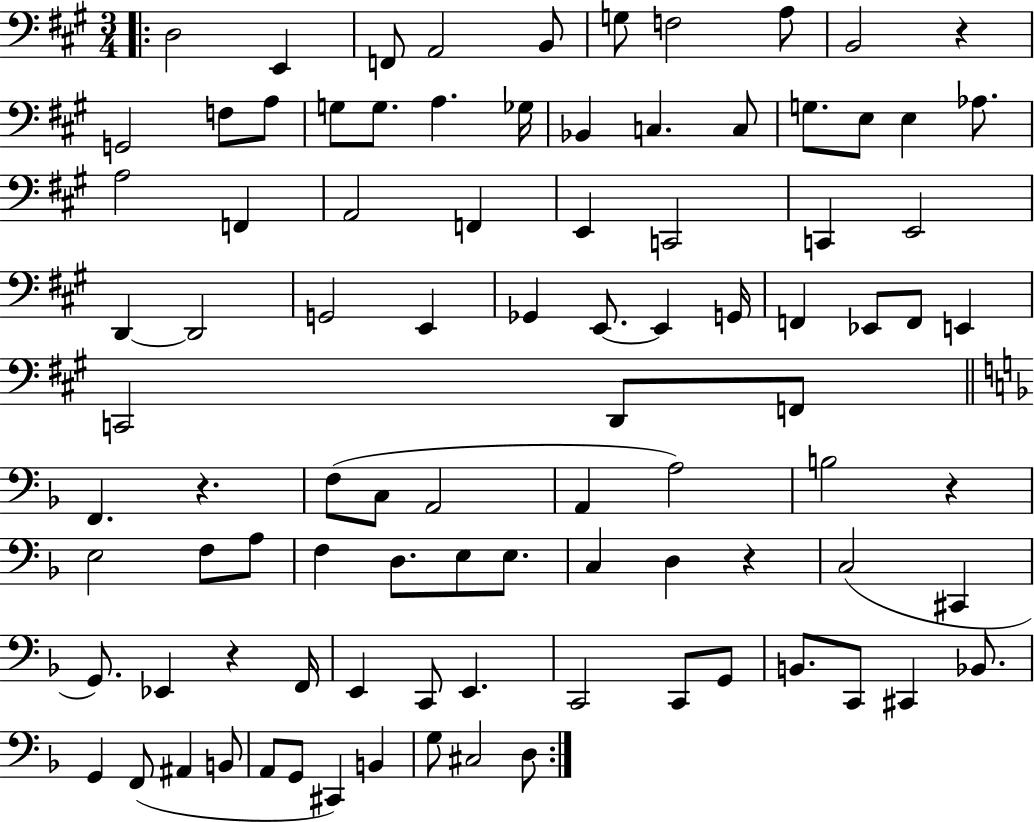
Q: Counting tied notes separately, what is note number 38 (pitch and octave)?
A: E2